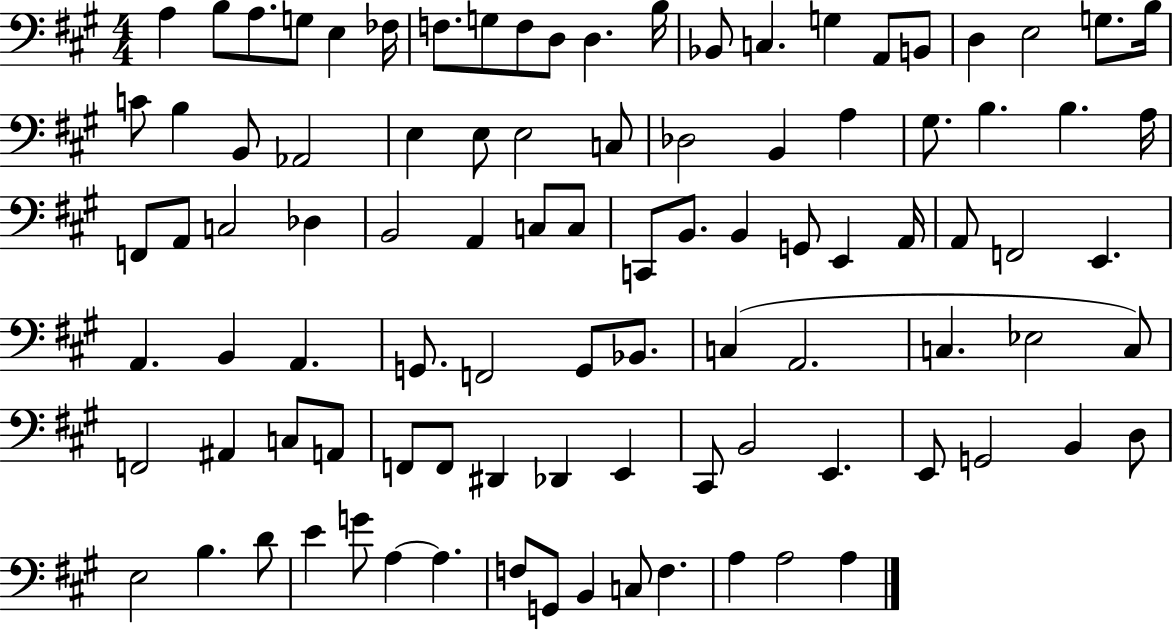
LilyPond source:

{
  \clef bass
  \numericTimeSignature
  \time 4/4
  \key a \major
  a4 b8 a8. g8 e4 fes16 | f8. g8 f8 d8 d4. b16 | bes,8 c4. g4 a,8 b,8 | d4 e2 g8. b16 | \break c'8 b4 b,8 aes,2 | e4 e8 e2 c8 | des2 b,4 a4 | gis8. b4. b4. a16 | \break f,8 a,8 c2 des4 | b,2 a,4 c8 c8 | c,8 b,8. b,4 g,8 e,4 a,16 | a,8 f,2 e,4. | \break a,4. b,4 a,4. | g,8. f,2 g,8 bes,8. | c4( a,2. | c4. ees2 c8) | \break f,2 ais,4 c8 a,8 | f,8 f,8 dis,4 des,4 e,4 | cis,8 b,2 e,4. | e,8 g,2 b,4 d8 | \break e2 b4. d'8 | e'4 g'8 a4~ a4. | f8 g,8 b,4 c8 f4. | a4 a2 a4 | \break \bar "|."
}